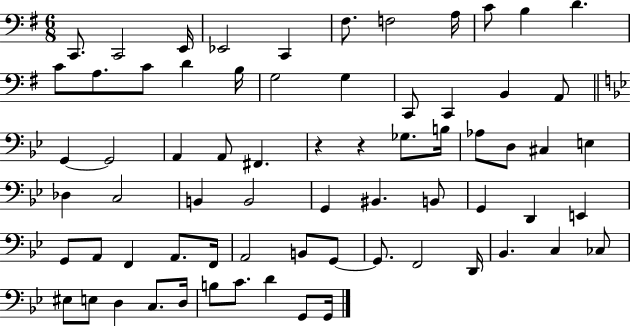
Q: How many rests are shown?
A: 2